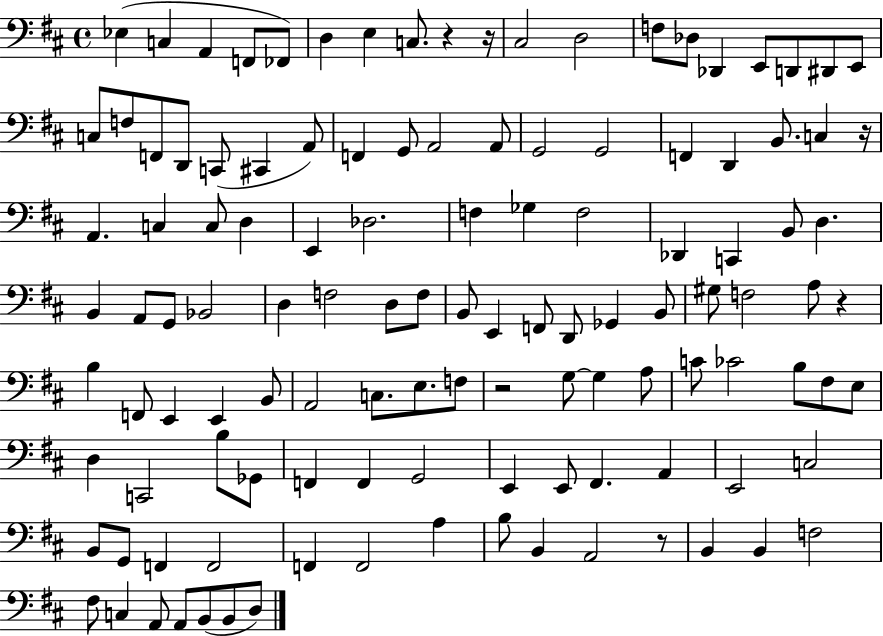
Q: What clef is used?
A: bass